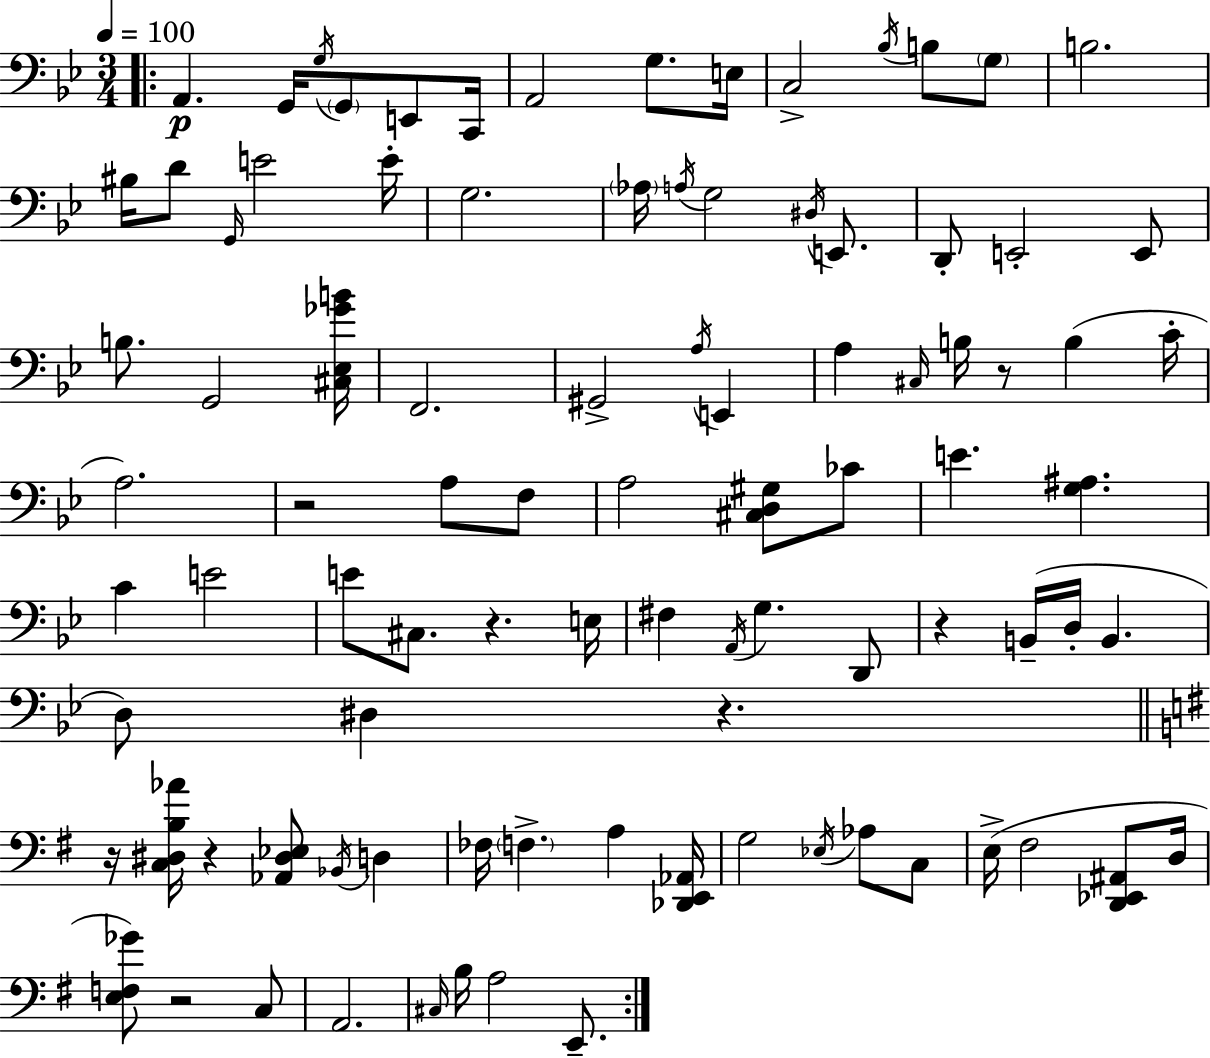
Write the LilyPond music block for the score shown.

{
  \clef bass
  \numericTimeSignature
  \time 3/4
  \key g \minor
  \tempo 4 = 100
  \repeat volta 2 { \bar ".|:" a,4.\p g,16 \acciaccatura { g16 } \parenthesize g,8 e,8 c,16 | a,2 g8. e16 | c2-> \acciaccatura { bes16 } b8 \parenthesize g8 | b2. | \break bis16 d'8 \grace { g,16 } e'2 e'16-. | g2. | \parenthesize aes16 \acciaccatura { a16 } g2 \acciaccatura { dis16 } e,8. | d,8-. e,2-. e,8 | \break b8. g,2 <cis ees ges' b'>16 | f,2. | gis,2-> \acciaccatura { a16 } e,4 | a4 \grace { cis16 } b16 r8 b4( c'16-. | \break a2.) | r2 a8 f8 | a2 <cis d gis>8 ces'8 | e'4. <g ais>4. | \break c'4 e'2 | e'8 cis8. r4. e16 | fis4 \acciaccatura { a,16 } g4. d,8 | r4 b,16--( d16-. b,4. | \break d8) dis4 r4. | \bar "||" \break \key g \major r16 <c dis b aes'>16 r4 <aes, dis ees>8 \acciaccatura { bes,16 } d4 | fes16 \parenthesize f4.-> a4 <des, e, aes,>16 | g2 \acciaccatura { ees16 } aes8 c8 | e16->( fis2 <d, ees, ais,>8 d16 | \break <e f ges'>8) r2 c8 | a,2. | \grace { cis16 } b16 a2 e,8.-- | }
}